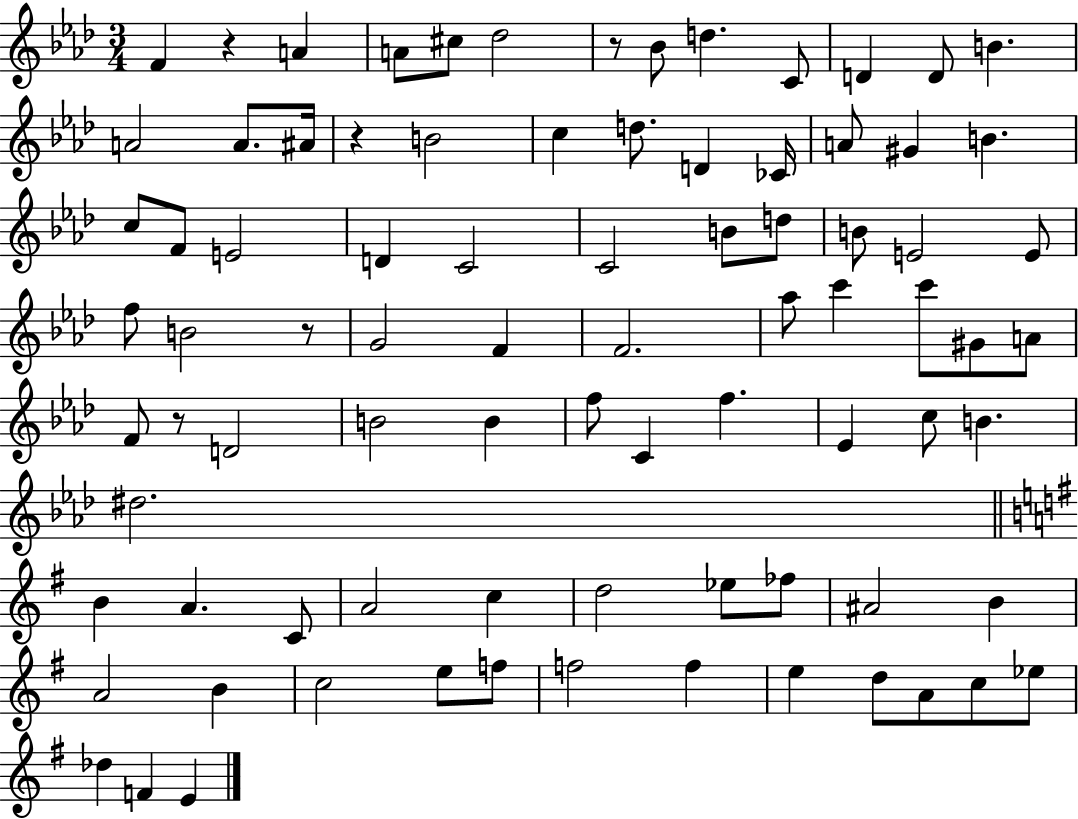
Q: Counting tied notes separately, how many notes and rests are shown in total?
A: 84